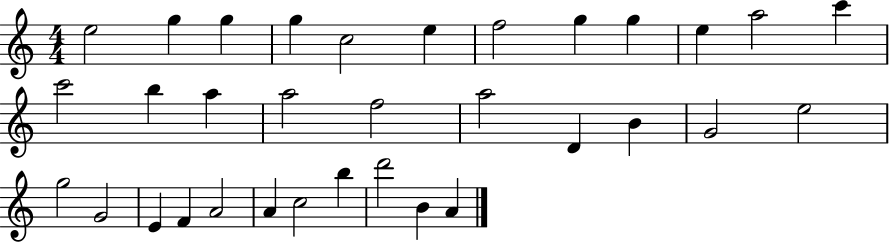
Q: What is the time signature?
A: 4/4